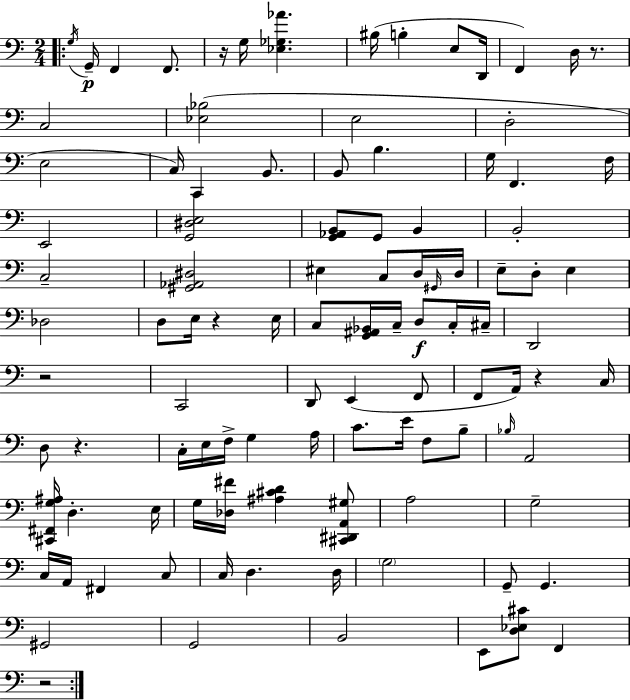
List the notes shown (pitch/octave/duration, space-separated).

{G3/s} G2/s F2/q F2/e. R/s G3/s [Eb3,Gb3,Ab4]/q. B#3/s B3/q E3/e D2/s F2/q D3/s R/e. C3/h [Eb3,Bb3]/h E3/h D3/h E3/h C3/s C2/q B2/e. B2/e B3/q. G3/s F2/q. F3/s E2/h [G2,D#3,E3]/h [G2,Ab2,B2]/e G2/e B2/q B2/h C3/h [G#2,Ab2,D#3]/h E#3/q C3/e D3/s {G#2/s} D3/s E3/e D3/e E3/q Db3/h D3/e E3/s R/q E3/s C3/e [G2,A#2,Bb2]/s C3/s D3/e C3/s C#3/s D2/h R/h C2/h D2/e E2/q F2/e F2/e A2/s R/q C3/s D3/e R/q. C3/s E3/s F3/s G3/q A3/s C4/e. E4/s F3/e B3/e {Bb3/s} A2/h [C#2,F#2,G3,A#3]/s D3/q. E3/s G3/s [Db3,F#4]/s [A#3,C#4,D4]/q [C#2,D#2,A2,G#3]/e A3/h G3/h C3/s A2/s F#2/q C3/e C3/s D3/q. D3/s G3/h G2/e G2/q. G#2/h G2/h B2/h E2/e [D3,Eb3,C#4]/e F2/q R/h